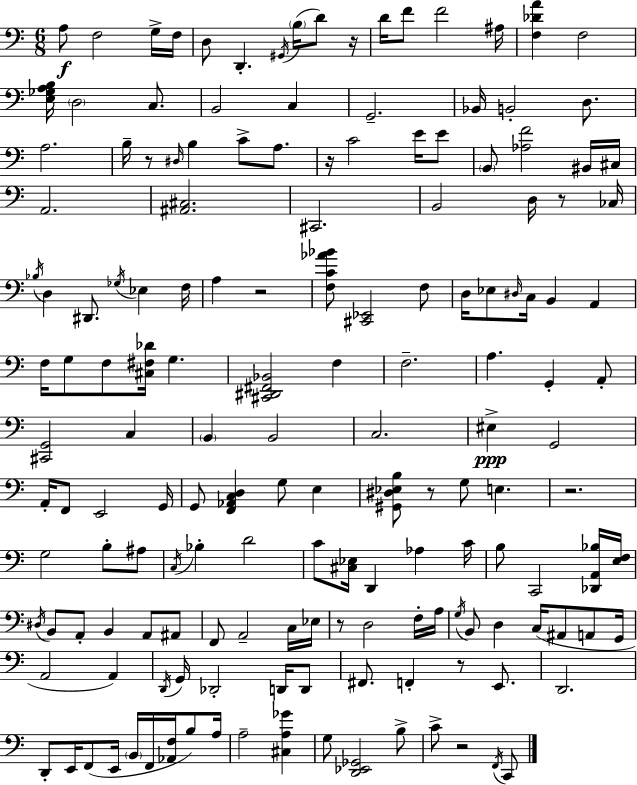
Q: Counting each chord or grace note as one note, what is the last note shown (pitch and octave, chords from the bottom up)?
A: C2